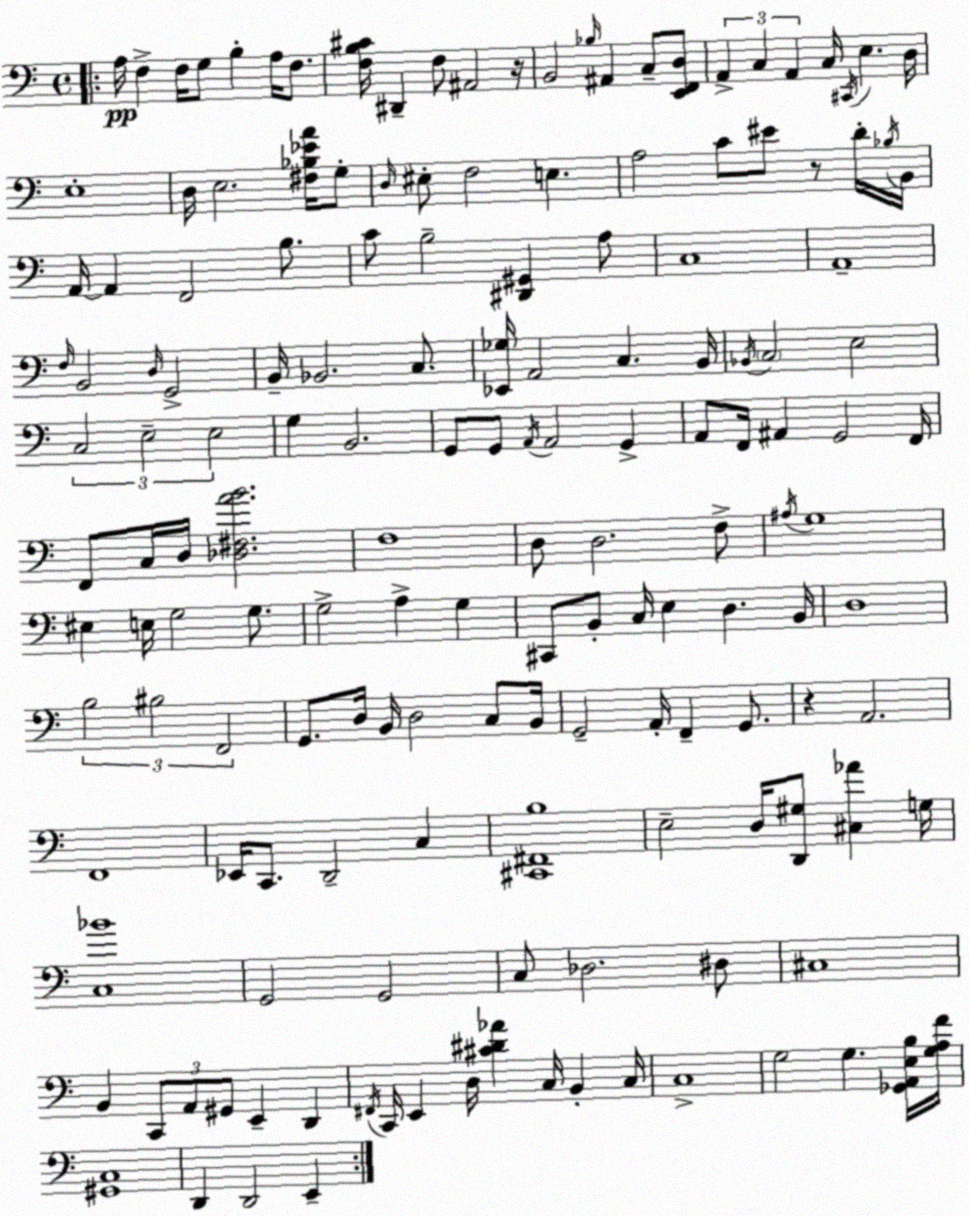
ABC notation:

X:1
T:
M:C
L:1/8
K:C clef=bass
|: !pp!A,/2 !accent!F,2 F,/2 G, .B,2 A,/2 F,3/2 | [F,B,^C]/2 !tenuto!^D,,2 F, ^A,,4 z/2 | B,,4 {_B,/2} ^A,,2 !tenuto!C, [E,,F,,D,] | (3!accent!A,,2 C,2 A,,2 C,/2 {/^C,,/2} E,3 D,/2 |
.E,8 | D,/2 E,6 [^F,_B,_EA]/2 .G, | {D,/2} .^E, F,4 =E,3 | A,4 C ^E z .D/2 {/_B,/2} =B,,/2 |
A,,/2- A,,2 F,,4 B,3/2 | C !tenuto!B,4 [^D,,^G,,]2 A, | C,8 | !tenuto!A,,8 |
{F,/2} B,,4 {D,/2} !accent!G,,4 | !tenuto!B,,/2 _B,,6 C,3/2 | [_E,,_G,]/2 A,,4 C,3 B,,/2 | {/_B,,/2} C,4 E,4 |
(3C,4 !tenuto!E,4 E,4 | G,2 B,,6 | G,, G,, {/A,,/2} A,,4 !accent!G,,2 | A,, F,,/2 ^A,,2 G,,4 F,,/2 |
F,, C,/2 D,/2 [_D,^F,AB]6 | F,8 | D, D,6 !accent!F, | {/^A,/2} G,8 |
^E,2 =E,/2 G,4 G,3/2 | !accent!G,4 !accent!A,2 G,2 | ^C,, .B,, =C,/2 E,2 D,3 B,,/2 | D,8 |
(3B,4 ^B,4 F,,4 | G,,3/2 D,/2 B,,/2 D,4 C, B,,/2 | !tenuto!G,,4 .A,,/2 !tenuto!F,,2 G,,3/2 | z2 A,,6 |
F,,8 | _E,,/2 C,,3/2 !tenuto!D,,4 C,2 | [^C,,^F,,B,]8 | !tenuto!E,4 D,/2 [D,,^G,] [^C,_A]2 =G,/2 |
[C,_B]8 | G,,4 G,,4 | C, _D,6 ^D, | ^C,8 |
B,,2 (3C,, A,, ^G,, !tenuto!E,,2 D,,2 | {/^F,,/2} C,,/2 E,,2 D,/2 [^C^D_A]2 =C,/2 .B,,2 =C,/2 | !accent!C,8 | G,4 G,3 [_G,,A,,E,B,]/2 [=G,A,F]/2 |
[^G,,C,]8 | D,,2 D,,4 !tenuto!E,,2 :|